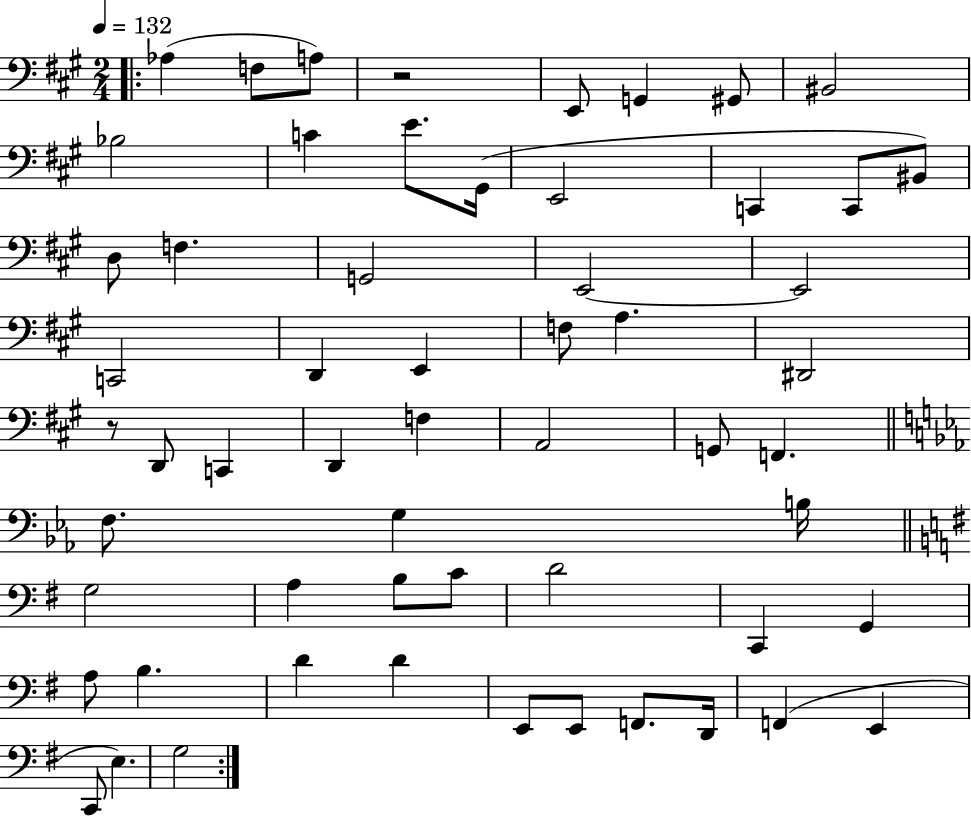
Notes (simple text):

Ab3/q F3/e A3/e R/h E2/e G2/q G#2/e B#2/h Bb3/h C4/q E4/e. G#2/s E2/h C2/q C2/e B#2/e D3/e F3/q. G2/h E2/h E2/h C2/h D2/q E2/q F3/e A3/q. D#2/h R/e D2/e C2/q D2/q F3/q A2/h G2/e F2/q. F3/e. G3/q B3/s G3/h A3/q B3/e C4/e D4/h C2/q G2/q A3/e B3/q. D4/q D4/q E2/e E2/e F2/e. D2/s F2/q E2/q C2/e E3/q. G3/h